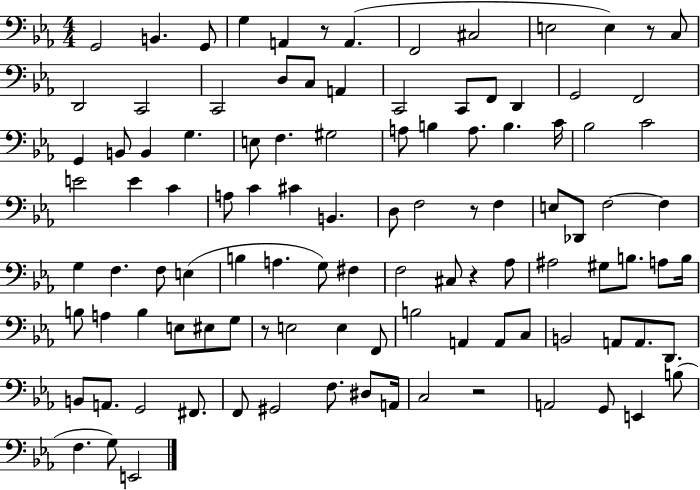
G2/h B2/q. G2/e G3/q A2/q R/e A2/q. F2/h C#3/h E3/h E3/q R/e C3/e D2/h C2/h C2/h D3/e C3/e A2/q C2/h C2/e F2/e D2/q G2/h F2/h G2/q B2/e B2/q G3/q. E3/e F3/q. G#3/h A3/e B3/q A3/e. B3/q. C4/s Bb3/h C4/h E4/h E4/q C4/q A3/e C4/q C#4/q B2/q. D3/e F3/h R/e F3/q E3/e Db2/e F3/h F3/q G3/q F3/q. F3/e E3/q B3/q A3/q. G3/e F#3/q F3/h C#3/e R/q Ab3/e A#3/h G#3/e B3/e. A3/e B3/s B3/e A3/q B3/q E3/e E#3/e G3/e R/e E3/h E3/q F2/e B3/h A2/q A2/e C3/e B2/h A2/e A2/e. D2/e. B2/e A2/e. G2/h F#2/e. F2/e G#2/h F3/e. D#3/e A2/s C3/h R/h A2/h G2/e E2/q B3/e F3/q. G3/e E2/h